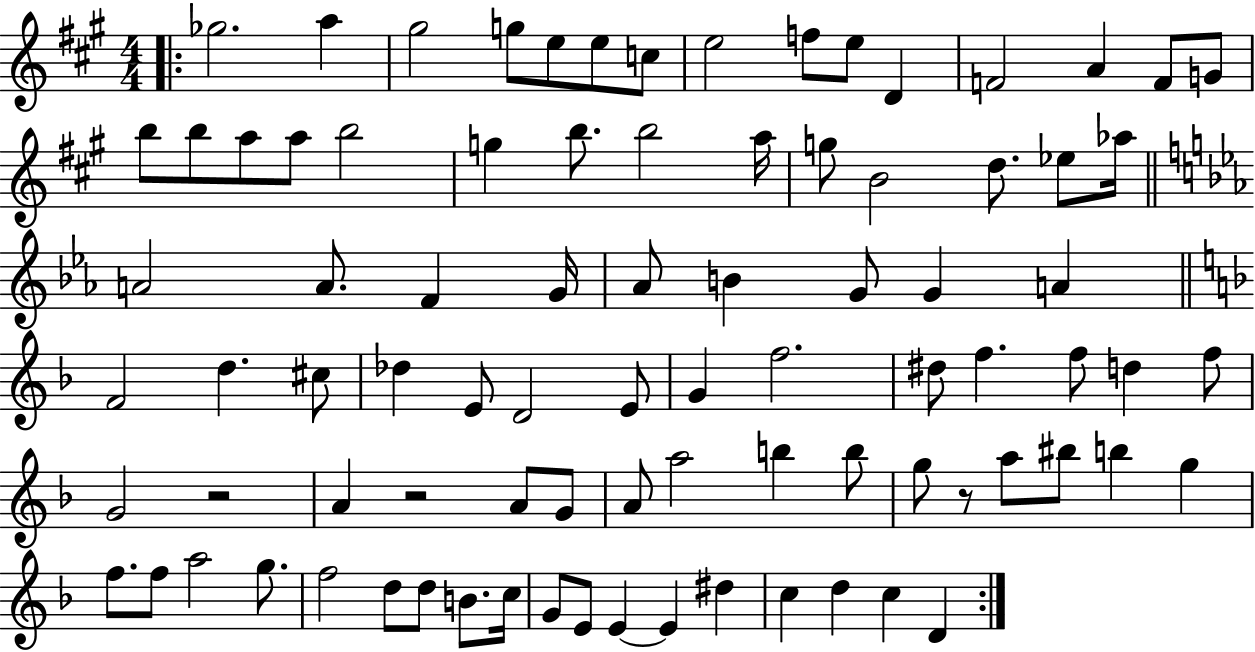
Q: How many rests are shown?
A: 3